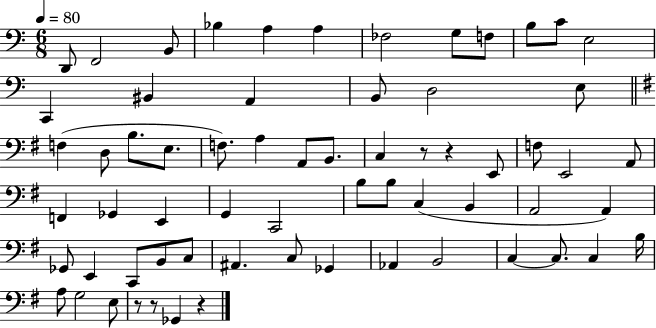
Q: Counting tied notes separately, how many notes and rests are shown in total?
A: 65